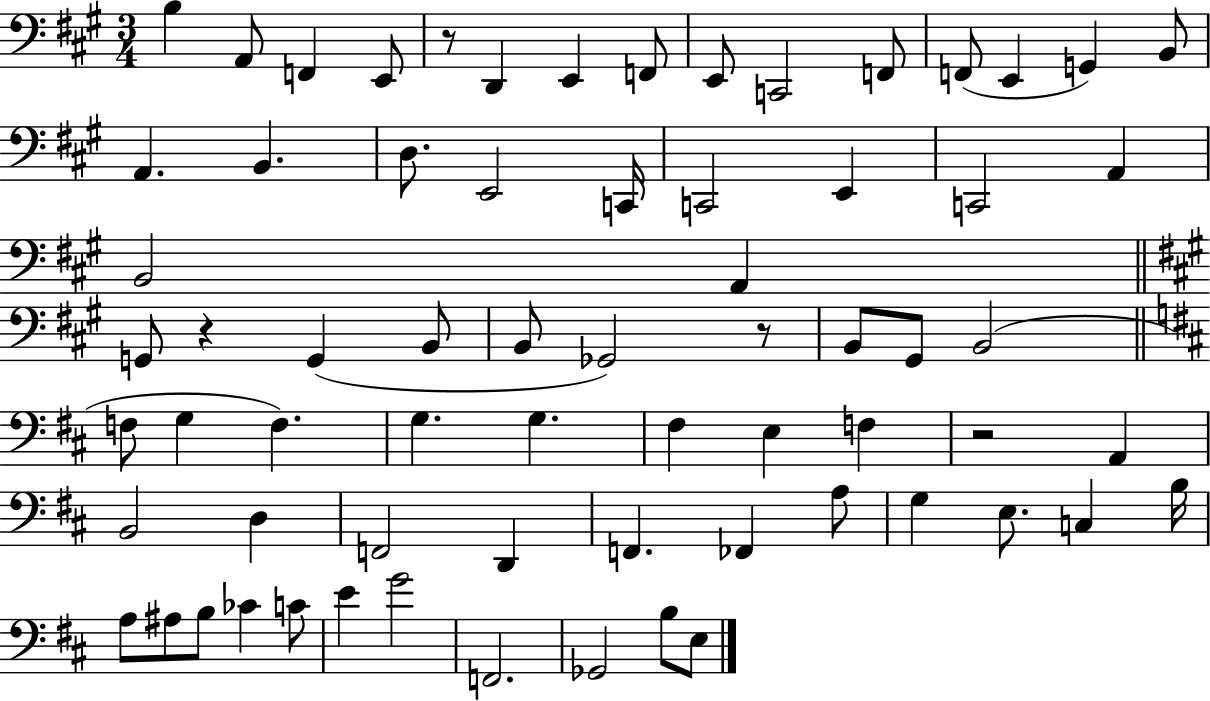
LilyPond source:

{
  \clef bass
  \numericTimeSignature
  \time 3/4
  \key a \major
  b4 a,8 f,4 e,8 | r8 d,4 e,4 f,8 | e,8 c,2 f,8 | f,8( e,4 g,4) b,8 | \break a,4. b,4. | d8. e,2 c,16 | c,2 e,4 | c,2 a,4 | \break b,2 a,4 | \bar "||" \break \key a \major g,8 r4 g,4( b,8 | b,8 ges,2) r8 | b,8 gis,8 b,2( | \bar "||" \break \key b \minor f8 g4 f4.) | g4. g4. | fis4 e4 f4 | r2 a,4 | \break b,2 d4 | f,2 d,4 | f,4. fes,4 a8 | g4 e8. c4 b16 | \break a8 ais8 b8 ces'4 c'8 | e'4 g'2 | f,2. | ges,2 b8 e8 | \break \bar "|."
}